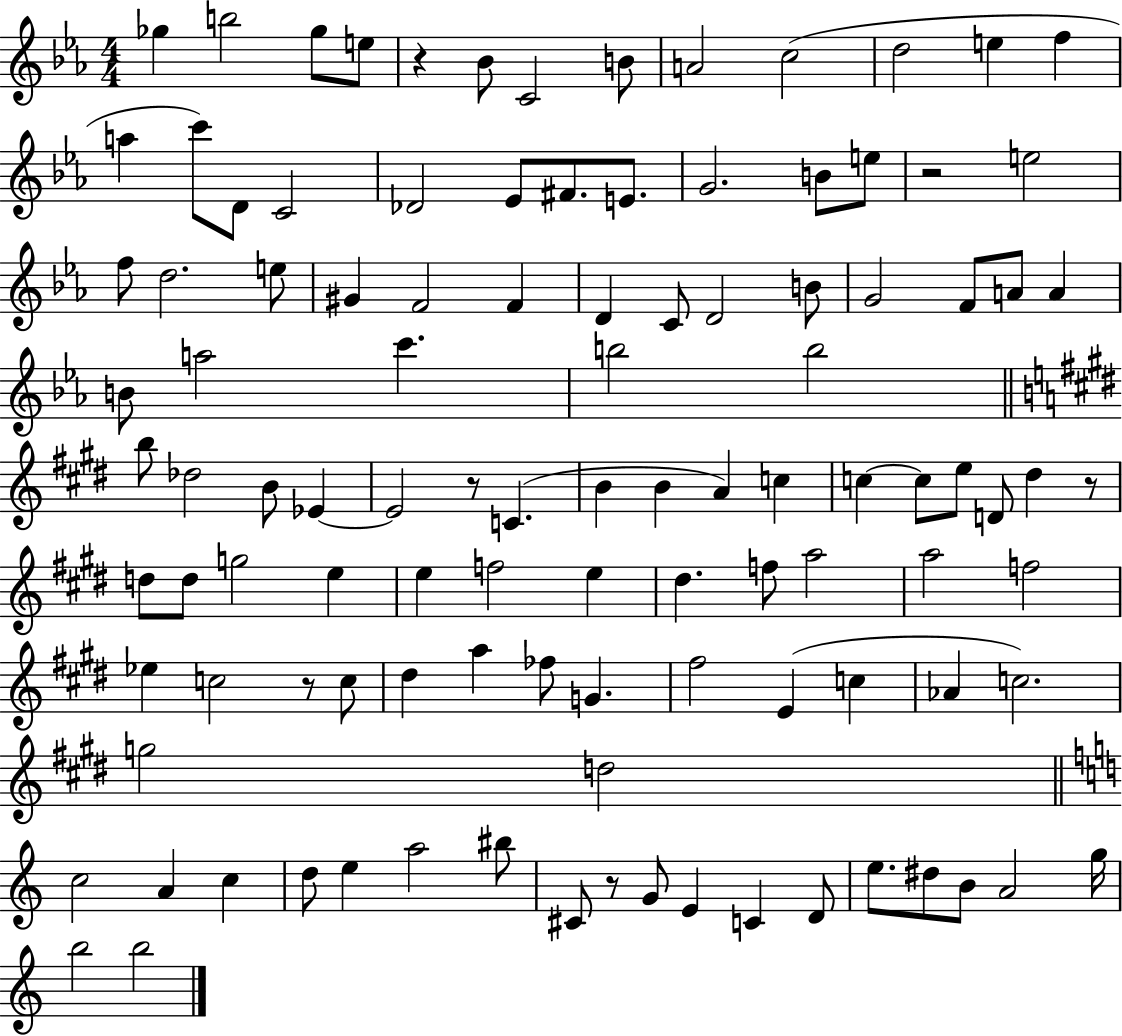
X:1
T:
M:4/4
L:1/8
K:Eb
_g2 =b4 _g =e | z2 B C4 =B | =A4 (c4 | d4 =e2 f2 |
=a2 c') D C4 | _D4 E ^F3/2 =E3/2 | G6 =B =e | z4 =e4 |
f d6 =e | ^G2 F4 F2 | D2 C D4 =B | G4 F =A =A2 |
=B =a4 c'3 | =b4 =b4 ||
K:E
b _d4 B _E2- | _E4 z (=C3 | B2 B2 A2) =c2 | =c2- =c e =D ^d2 z |
=d =d =g4 e2 | e2 =f4 e2 | d3 =f a4 | a4 =f4 |
_e2 =c4 z =c | d2 a2 _f =G3 | f4 (E2 =c2 | _A2 =c6) |
=g4 =d4 ||
K:C
c4 A2 c2 | d e2 a4 ^b | ^C z G E2 =C2 D | e3/2 ^d B A4 g/2 |
b4 b4 |]